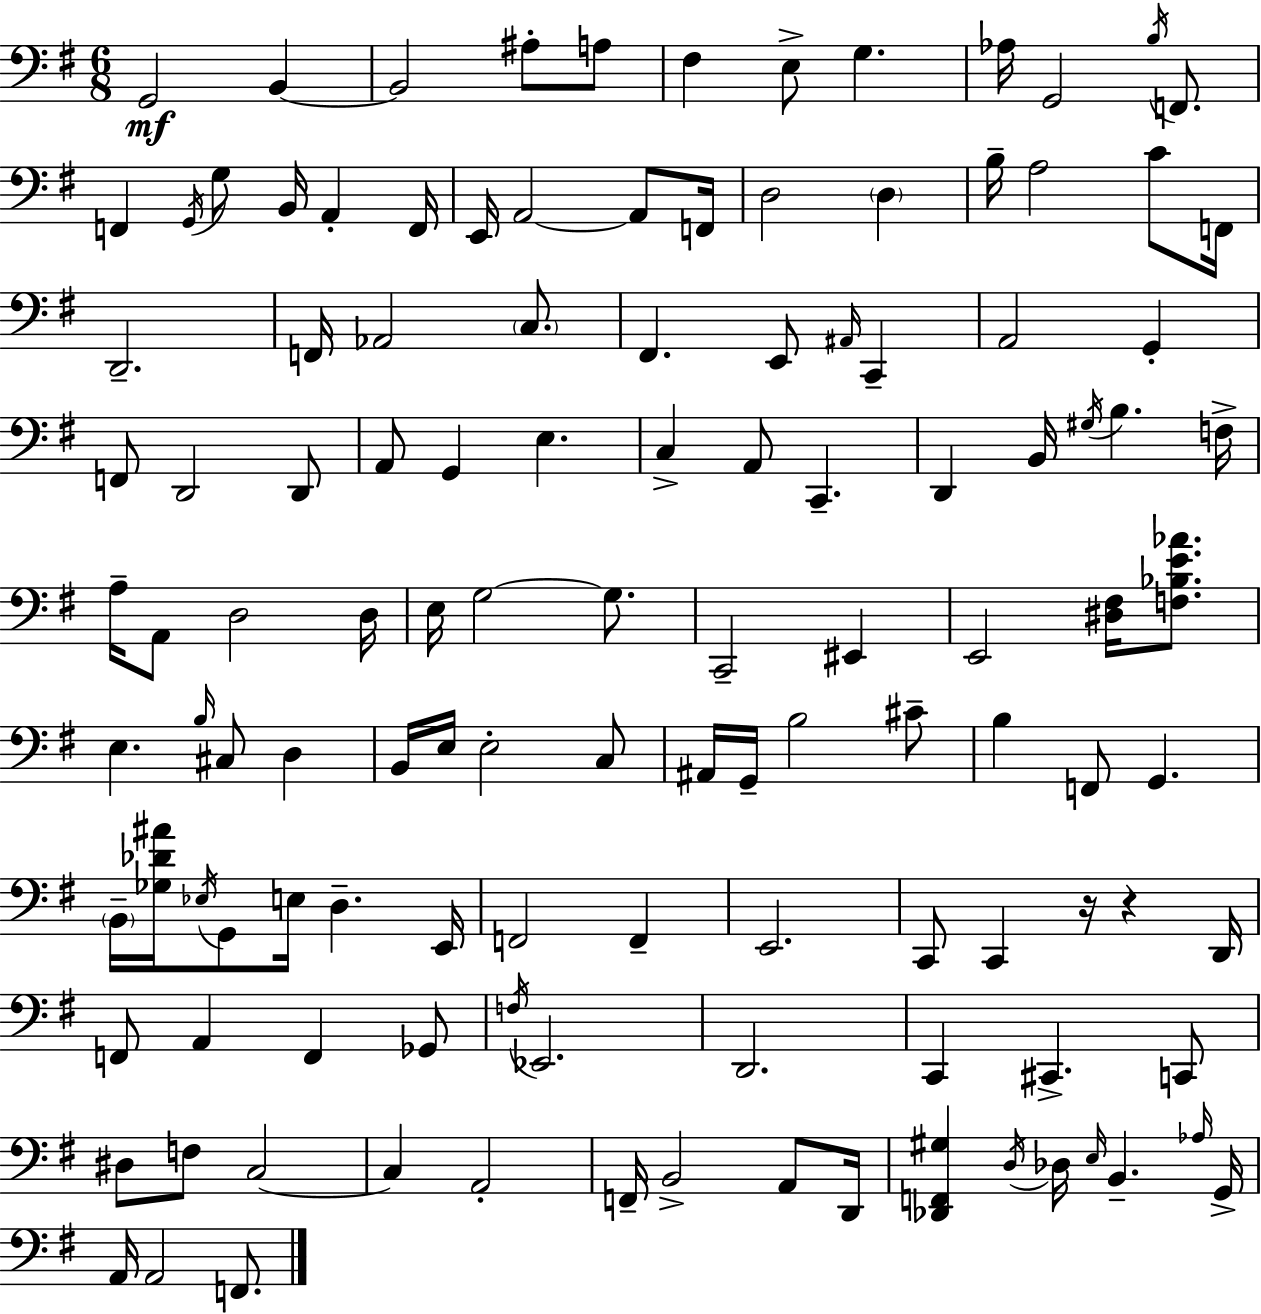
G2/h B2/q B2/h A#3/e A3/e F#3/q E3/e G3/q. Ab3/s G2/h {B3/s} F2/e. F2/q {G2/s} G3/e B2/s A2/q F2/s E2/s A2/h A2/e F2/s D3/h D3/q B3/s A3/h C4/e F2/s D2/h. F2/s Ab2/h C3/e. F#2/q. E2/e {A#2/s} C2/q A2/h G2/q F2/e D2/h D2/e A2/e G2/q E3/q. C3/q A2/e C2/q. D2/q B2/s {G#3/s} B3/q. F3/s A3/s A2/e D3/h D3/s E3/s G3/h G3/e. C2/h E#2/q E2/h [D#3,F#3]/s [F3,Bb3,E4,Ab4]/e. E3/q. {B3/s} C#3/e D3/q B2/s E3/s E3/h C3/e A#2/s G2/s B3/h C#4/e B3/q F2/e G2/q. B2/s [Gb3,Db4,A#4]/s {Eb3/s} G2/e E3/s D3/q. E2/s F2/h F2/q E2/h. C2/e C2/q R/s R/q D2/s F2/e A2/q F2/q Gb2/e {F3/s} Eb2/h. D2/h. C2/q C#2/q. C2/e D#3/e F3/e C3/h C3/q A2/h F2/s B2/h A2/e D2/s [Db2,F2,G#3]/q {D3/s} Db3/s {E3/s} B2/q. {Ab3/s} G2/s A2/s A2/h F2/e.